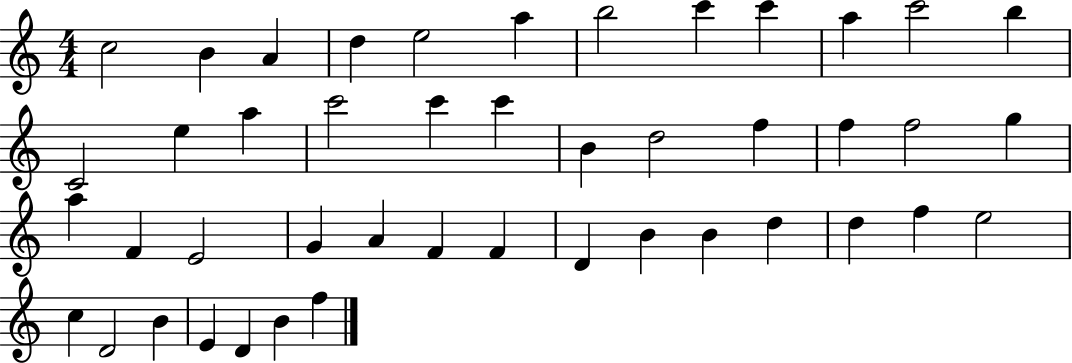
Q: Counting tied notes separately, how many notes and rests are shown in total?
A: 45